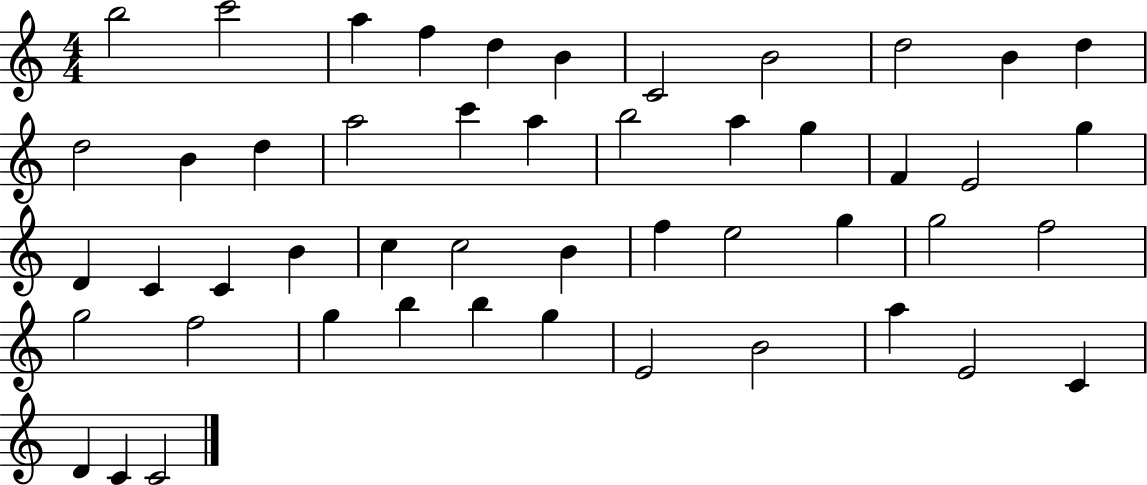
{
  \clef treble
  \numericTimeSignature
  \time 4/4
  \key c \major
  b''2 c'''2 | a''4 f''4 d''4 b'4 | c'2 b'2 | d''2 b'4 d''4 | \break d''2 b'4 d''4 | a''2 c'''4 a''4 | b''2 a''4 g''4 | f'4 e'2 g''4 | \break d'4 c'4 c'4 b'4 | c''4 c''2 b'4 | f''4 e''2 g''4 | g''2 f''2 | \break g''2 f''2 | g''4 b''4 b''4 g''4 | e'2 b'2 | a''4 e'2 c'4 | \break d'4 c'4 c'2 | \bar "|."
}